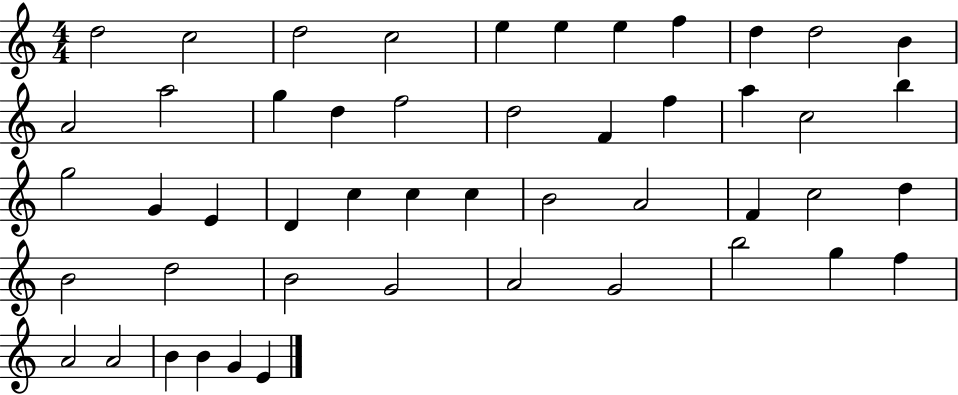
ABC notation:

X:1
T:
M:4/4
L:1/8
K:C
d4 c4 | d4 c4 | e2 e2 e2 f2 | d2 d4 B2 |
A4 a4 | g2 d2 f4 | d4 F2 f2 | a2 c4 b2 |
g4 G2 E2 | D2 c2 c2 c2 | B4 A4 | F2 c4 d2 |
B4 d4 | B4 G4 | A4 G4 | b4 g2 f2 |
A4 A4 | B2 B2 G2 E2 |]